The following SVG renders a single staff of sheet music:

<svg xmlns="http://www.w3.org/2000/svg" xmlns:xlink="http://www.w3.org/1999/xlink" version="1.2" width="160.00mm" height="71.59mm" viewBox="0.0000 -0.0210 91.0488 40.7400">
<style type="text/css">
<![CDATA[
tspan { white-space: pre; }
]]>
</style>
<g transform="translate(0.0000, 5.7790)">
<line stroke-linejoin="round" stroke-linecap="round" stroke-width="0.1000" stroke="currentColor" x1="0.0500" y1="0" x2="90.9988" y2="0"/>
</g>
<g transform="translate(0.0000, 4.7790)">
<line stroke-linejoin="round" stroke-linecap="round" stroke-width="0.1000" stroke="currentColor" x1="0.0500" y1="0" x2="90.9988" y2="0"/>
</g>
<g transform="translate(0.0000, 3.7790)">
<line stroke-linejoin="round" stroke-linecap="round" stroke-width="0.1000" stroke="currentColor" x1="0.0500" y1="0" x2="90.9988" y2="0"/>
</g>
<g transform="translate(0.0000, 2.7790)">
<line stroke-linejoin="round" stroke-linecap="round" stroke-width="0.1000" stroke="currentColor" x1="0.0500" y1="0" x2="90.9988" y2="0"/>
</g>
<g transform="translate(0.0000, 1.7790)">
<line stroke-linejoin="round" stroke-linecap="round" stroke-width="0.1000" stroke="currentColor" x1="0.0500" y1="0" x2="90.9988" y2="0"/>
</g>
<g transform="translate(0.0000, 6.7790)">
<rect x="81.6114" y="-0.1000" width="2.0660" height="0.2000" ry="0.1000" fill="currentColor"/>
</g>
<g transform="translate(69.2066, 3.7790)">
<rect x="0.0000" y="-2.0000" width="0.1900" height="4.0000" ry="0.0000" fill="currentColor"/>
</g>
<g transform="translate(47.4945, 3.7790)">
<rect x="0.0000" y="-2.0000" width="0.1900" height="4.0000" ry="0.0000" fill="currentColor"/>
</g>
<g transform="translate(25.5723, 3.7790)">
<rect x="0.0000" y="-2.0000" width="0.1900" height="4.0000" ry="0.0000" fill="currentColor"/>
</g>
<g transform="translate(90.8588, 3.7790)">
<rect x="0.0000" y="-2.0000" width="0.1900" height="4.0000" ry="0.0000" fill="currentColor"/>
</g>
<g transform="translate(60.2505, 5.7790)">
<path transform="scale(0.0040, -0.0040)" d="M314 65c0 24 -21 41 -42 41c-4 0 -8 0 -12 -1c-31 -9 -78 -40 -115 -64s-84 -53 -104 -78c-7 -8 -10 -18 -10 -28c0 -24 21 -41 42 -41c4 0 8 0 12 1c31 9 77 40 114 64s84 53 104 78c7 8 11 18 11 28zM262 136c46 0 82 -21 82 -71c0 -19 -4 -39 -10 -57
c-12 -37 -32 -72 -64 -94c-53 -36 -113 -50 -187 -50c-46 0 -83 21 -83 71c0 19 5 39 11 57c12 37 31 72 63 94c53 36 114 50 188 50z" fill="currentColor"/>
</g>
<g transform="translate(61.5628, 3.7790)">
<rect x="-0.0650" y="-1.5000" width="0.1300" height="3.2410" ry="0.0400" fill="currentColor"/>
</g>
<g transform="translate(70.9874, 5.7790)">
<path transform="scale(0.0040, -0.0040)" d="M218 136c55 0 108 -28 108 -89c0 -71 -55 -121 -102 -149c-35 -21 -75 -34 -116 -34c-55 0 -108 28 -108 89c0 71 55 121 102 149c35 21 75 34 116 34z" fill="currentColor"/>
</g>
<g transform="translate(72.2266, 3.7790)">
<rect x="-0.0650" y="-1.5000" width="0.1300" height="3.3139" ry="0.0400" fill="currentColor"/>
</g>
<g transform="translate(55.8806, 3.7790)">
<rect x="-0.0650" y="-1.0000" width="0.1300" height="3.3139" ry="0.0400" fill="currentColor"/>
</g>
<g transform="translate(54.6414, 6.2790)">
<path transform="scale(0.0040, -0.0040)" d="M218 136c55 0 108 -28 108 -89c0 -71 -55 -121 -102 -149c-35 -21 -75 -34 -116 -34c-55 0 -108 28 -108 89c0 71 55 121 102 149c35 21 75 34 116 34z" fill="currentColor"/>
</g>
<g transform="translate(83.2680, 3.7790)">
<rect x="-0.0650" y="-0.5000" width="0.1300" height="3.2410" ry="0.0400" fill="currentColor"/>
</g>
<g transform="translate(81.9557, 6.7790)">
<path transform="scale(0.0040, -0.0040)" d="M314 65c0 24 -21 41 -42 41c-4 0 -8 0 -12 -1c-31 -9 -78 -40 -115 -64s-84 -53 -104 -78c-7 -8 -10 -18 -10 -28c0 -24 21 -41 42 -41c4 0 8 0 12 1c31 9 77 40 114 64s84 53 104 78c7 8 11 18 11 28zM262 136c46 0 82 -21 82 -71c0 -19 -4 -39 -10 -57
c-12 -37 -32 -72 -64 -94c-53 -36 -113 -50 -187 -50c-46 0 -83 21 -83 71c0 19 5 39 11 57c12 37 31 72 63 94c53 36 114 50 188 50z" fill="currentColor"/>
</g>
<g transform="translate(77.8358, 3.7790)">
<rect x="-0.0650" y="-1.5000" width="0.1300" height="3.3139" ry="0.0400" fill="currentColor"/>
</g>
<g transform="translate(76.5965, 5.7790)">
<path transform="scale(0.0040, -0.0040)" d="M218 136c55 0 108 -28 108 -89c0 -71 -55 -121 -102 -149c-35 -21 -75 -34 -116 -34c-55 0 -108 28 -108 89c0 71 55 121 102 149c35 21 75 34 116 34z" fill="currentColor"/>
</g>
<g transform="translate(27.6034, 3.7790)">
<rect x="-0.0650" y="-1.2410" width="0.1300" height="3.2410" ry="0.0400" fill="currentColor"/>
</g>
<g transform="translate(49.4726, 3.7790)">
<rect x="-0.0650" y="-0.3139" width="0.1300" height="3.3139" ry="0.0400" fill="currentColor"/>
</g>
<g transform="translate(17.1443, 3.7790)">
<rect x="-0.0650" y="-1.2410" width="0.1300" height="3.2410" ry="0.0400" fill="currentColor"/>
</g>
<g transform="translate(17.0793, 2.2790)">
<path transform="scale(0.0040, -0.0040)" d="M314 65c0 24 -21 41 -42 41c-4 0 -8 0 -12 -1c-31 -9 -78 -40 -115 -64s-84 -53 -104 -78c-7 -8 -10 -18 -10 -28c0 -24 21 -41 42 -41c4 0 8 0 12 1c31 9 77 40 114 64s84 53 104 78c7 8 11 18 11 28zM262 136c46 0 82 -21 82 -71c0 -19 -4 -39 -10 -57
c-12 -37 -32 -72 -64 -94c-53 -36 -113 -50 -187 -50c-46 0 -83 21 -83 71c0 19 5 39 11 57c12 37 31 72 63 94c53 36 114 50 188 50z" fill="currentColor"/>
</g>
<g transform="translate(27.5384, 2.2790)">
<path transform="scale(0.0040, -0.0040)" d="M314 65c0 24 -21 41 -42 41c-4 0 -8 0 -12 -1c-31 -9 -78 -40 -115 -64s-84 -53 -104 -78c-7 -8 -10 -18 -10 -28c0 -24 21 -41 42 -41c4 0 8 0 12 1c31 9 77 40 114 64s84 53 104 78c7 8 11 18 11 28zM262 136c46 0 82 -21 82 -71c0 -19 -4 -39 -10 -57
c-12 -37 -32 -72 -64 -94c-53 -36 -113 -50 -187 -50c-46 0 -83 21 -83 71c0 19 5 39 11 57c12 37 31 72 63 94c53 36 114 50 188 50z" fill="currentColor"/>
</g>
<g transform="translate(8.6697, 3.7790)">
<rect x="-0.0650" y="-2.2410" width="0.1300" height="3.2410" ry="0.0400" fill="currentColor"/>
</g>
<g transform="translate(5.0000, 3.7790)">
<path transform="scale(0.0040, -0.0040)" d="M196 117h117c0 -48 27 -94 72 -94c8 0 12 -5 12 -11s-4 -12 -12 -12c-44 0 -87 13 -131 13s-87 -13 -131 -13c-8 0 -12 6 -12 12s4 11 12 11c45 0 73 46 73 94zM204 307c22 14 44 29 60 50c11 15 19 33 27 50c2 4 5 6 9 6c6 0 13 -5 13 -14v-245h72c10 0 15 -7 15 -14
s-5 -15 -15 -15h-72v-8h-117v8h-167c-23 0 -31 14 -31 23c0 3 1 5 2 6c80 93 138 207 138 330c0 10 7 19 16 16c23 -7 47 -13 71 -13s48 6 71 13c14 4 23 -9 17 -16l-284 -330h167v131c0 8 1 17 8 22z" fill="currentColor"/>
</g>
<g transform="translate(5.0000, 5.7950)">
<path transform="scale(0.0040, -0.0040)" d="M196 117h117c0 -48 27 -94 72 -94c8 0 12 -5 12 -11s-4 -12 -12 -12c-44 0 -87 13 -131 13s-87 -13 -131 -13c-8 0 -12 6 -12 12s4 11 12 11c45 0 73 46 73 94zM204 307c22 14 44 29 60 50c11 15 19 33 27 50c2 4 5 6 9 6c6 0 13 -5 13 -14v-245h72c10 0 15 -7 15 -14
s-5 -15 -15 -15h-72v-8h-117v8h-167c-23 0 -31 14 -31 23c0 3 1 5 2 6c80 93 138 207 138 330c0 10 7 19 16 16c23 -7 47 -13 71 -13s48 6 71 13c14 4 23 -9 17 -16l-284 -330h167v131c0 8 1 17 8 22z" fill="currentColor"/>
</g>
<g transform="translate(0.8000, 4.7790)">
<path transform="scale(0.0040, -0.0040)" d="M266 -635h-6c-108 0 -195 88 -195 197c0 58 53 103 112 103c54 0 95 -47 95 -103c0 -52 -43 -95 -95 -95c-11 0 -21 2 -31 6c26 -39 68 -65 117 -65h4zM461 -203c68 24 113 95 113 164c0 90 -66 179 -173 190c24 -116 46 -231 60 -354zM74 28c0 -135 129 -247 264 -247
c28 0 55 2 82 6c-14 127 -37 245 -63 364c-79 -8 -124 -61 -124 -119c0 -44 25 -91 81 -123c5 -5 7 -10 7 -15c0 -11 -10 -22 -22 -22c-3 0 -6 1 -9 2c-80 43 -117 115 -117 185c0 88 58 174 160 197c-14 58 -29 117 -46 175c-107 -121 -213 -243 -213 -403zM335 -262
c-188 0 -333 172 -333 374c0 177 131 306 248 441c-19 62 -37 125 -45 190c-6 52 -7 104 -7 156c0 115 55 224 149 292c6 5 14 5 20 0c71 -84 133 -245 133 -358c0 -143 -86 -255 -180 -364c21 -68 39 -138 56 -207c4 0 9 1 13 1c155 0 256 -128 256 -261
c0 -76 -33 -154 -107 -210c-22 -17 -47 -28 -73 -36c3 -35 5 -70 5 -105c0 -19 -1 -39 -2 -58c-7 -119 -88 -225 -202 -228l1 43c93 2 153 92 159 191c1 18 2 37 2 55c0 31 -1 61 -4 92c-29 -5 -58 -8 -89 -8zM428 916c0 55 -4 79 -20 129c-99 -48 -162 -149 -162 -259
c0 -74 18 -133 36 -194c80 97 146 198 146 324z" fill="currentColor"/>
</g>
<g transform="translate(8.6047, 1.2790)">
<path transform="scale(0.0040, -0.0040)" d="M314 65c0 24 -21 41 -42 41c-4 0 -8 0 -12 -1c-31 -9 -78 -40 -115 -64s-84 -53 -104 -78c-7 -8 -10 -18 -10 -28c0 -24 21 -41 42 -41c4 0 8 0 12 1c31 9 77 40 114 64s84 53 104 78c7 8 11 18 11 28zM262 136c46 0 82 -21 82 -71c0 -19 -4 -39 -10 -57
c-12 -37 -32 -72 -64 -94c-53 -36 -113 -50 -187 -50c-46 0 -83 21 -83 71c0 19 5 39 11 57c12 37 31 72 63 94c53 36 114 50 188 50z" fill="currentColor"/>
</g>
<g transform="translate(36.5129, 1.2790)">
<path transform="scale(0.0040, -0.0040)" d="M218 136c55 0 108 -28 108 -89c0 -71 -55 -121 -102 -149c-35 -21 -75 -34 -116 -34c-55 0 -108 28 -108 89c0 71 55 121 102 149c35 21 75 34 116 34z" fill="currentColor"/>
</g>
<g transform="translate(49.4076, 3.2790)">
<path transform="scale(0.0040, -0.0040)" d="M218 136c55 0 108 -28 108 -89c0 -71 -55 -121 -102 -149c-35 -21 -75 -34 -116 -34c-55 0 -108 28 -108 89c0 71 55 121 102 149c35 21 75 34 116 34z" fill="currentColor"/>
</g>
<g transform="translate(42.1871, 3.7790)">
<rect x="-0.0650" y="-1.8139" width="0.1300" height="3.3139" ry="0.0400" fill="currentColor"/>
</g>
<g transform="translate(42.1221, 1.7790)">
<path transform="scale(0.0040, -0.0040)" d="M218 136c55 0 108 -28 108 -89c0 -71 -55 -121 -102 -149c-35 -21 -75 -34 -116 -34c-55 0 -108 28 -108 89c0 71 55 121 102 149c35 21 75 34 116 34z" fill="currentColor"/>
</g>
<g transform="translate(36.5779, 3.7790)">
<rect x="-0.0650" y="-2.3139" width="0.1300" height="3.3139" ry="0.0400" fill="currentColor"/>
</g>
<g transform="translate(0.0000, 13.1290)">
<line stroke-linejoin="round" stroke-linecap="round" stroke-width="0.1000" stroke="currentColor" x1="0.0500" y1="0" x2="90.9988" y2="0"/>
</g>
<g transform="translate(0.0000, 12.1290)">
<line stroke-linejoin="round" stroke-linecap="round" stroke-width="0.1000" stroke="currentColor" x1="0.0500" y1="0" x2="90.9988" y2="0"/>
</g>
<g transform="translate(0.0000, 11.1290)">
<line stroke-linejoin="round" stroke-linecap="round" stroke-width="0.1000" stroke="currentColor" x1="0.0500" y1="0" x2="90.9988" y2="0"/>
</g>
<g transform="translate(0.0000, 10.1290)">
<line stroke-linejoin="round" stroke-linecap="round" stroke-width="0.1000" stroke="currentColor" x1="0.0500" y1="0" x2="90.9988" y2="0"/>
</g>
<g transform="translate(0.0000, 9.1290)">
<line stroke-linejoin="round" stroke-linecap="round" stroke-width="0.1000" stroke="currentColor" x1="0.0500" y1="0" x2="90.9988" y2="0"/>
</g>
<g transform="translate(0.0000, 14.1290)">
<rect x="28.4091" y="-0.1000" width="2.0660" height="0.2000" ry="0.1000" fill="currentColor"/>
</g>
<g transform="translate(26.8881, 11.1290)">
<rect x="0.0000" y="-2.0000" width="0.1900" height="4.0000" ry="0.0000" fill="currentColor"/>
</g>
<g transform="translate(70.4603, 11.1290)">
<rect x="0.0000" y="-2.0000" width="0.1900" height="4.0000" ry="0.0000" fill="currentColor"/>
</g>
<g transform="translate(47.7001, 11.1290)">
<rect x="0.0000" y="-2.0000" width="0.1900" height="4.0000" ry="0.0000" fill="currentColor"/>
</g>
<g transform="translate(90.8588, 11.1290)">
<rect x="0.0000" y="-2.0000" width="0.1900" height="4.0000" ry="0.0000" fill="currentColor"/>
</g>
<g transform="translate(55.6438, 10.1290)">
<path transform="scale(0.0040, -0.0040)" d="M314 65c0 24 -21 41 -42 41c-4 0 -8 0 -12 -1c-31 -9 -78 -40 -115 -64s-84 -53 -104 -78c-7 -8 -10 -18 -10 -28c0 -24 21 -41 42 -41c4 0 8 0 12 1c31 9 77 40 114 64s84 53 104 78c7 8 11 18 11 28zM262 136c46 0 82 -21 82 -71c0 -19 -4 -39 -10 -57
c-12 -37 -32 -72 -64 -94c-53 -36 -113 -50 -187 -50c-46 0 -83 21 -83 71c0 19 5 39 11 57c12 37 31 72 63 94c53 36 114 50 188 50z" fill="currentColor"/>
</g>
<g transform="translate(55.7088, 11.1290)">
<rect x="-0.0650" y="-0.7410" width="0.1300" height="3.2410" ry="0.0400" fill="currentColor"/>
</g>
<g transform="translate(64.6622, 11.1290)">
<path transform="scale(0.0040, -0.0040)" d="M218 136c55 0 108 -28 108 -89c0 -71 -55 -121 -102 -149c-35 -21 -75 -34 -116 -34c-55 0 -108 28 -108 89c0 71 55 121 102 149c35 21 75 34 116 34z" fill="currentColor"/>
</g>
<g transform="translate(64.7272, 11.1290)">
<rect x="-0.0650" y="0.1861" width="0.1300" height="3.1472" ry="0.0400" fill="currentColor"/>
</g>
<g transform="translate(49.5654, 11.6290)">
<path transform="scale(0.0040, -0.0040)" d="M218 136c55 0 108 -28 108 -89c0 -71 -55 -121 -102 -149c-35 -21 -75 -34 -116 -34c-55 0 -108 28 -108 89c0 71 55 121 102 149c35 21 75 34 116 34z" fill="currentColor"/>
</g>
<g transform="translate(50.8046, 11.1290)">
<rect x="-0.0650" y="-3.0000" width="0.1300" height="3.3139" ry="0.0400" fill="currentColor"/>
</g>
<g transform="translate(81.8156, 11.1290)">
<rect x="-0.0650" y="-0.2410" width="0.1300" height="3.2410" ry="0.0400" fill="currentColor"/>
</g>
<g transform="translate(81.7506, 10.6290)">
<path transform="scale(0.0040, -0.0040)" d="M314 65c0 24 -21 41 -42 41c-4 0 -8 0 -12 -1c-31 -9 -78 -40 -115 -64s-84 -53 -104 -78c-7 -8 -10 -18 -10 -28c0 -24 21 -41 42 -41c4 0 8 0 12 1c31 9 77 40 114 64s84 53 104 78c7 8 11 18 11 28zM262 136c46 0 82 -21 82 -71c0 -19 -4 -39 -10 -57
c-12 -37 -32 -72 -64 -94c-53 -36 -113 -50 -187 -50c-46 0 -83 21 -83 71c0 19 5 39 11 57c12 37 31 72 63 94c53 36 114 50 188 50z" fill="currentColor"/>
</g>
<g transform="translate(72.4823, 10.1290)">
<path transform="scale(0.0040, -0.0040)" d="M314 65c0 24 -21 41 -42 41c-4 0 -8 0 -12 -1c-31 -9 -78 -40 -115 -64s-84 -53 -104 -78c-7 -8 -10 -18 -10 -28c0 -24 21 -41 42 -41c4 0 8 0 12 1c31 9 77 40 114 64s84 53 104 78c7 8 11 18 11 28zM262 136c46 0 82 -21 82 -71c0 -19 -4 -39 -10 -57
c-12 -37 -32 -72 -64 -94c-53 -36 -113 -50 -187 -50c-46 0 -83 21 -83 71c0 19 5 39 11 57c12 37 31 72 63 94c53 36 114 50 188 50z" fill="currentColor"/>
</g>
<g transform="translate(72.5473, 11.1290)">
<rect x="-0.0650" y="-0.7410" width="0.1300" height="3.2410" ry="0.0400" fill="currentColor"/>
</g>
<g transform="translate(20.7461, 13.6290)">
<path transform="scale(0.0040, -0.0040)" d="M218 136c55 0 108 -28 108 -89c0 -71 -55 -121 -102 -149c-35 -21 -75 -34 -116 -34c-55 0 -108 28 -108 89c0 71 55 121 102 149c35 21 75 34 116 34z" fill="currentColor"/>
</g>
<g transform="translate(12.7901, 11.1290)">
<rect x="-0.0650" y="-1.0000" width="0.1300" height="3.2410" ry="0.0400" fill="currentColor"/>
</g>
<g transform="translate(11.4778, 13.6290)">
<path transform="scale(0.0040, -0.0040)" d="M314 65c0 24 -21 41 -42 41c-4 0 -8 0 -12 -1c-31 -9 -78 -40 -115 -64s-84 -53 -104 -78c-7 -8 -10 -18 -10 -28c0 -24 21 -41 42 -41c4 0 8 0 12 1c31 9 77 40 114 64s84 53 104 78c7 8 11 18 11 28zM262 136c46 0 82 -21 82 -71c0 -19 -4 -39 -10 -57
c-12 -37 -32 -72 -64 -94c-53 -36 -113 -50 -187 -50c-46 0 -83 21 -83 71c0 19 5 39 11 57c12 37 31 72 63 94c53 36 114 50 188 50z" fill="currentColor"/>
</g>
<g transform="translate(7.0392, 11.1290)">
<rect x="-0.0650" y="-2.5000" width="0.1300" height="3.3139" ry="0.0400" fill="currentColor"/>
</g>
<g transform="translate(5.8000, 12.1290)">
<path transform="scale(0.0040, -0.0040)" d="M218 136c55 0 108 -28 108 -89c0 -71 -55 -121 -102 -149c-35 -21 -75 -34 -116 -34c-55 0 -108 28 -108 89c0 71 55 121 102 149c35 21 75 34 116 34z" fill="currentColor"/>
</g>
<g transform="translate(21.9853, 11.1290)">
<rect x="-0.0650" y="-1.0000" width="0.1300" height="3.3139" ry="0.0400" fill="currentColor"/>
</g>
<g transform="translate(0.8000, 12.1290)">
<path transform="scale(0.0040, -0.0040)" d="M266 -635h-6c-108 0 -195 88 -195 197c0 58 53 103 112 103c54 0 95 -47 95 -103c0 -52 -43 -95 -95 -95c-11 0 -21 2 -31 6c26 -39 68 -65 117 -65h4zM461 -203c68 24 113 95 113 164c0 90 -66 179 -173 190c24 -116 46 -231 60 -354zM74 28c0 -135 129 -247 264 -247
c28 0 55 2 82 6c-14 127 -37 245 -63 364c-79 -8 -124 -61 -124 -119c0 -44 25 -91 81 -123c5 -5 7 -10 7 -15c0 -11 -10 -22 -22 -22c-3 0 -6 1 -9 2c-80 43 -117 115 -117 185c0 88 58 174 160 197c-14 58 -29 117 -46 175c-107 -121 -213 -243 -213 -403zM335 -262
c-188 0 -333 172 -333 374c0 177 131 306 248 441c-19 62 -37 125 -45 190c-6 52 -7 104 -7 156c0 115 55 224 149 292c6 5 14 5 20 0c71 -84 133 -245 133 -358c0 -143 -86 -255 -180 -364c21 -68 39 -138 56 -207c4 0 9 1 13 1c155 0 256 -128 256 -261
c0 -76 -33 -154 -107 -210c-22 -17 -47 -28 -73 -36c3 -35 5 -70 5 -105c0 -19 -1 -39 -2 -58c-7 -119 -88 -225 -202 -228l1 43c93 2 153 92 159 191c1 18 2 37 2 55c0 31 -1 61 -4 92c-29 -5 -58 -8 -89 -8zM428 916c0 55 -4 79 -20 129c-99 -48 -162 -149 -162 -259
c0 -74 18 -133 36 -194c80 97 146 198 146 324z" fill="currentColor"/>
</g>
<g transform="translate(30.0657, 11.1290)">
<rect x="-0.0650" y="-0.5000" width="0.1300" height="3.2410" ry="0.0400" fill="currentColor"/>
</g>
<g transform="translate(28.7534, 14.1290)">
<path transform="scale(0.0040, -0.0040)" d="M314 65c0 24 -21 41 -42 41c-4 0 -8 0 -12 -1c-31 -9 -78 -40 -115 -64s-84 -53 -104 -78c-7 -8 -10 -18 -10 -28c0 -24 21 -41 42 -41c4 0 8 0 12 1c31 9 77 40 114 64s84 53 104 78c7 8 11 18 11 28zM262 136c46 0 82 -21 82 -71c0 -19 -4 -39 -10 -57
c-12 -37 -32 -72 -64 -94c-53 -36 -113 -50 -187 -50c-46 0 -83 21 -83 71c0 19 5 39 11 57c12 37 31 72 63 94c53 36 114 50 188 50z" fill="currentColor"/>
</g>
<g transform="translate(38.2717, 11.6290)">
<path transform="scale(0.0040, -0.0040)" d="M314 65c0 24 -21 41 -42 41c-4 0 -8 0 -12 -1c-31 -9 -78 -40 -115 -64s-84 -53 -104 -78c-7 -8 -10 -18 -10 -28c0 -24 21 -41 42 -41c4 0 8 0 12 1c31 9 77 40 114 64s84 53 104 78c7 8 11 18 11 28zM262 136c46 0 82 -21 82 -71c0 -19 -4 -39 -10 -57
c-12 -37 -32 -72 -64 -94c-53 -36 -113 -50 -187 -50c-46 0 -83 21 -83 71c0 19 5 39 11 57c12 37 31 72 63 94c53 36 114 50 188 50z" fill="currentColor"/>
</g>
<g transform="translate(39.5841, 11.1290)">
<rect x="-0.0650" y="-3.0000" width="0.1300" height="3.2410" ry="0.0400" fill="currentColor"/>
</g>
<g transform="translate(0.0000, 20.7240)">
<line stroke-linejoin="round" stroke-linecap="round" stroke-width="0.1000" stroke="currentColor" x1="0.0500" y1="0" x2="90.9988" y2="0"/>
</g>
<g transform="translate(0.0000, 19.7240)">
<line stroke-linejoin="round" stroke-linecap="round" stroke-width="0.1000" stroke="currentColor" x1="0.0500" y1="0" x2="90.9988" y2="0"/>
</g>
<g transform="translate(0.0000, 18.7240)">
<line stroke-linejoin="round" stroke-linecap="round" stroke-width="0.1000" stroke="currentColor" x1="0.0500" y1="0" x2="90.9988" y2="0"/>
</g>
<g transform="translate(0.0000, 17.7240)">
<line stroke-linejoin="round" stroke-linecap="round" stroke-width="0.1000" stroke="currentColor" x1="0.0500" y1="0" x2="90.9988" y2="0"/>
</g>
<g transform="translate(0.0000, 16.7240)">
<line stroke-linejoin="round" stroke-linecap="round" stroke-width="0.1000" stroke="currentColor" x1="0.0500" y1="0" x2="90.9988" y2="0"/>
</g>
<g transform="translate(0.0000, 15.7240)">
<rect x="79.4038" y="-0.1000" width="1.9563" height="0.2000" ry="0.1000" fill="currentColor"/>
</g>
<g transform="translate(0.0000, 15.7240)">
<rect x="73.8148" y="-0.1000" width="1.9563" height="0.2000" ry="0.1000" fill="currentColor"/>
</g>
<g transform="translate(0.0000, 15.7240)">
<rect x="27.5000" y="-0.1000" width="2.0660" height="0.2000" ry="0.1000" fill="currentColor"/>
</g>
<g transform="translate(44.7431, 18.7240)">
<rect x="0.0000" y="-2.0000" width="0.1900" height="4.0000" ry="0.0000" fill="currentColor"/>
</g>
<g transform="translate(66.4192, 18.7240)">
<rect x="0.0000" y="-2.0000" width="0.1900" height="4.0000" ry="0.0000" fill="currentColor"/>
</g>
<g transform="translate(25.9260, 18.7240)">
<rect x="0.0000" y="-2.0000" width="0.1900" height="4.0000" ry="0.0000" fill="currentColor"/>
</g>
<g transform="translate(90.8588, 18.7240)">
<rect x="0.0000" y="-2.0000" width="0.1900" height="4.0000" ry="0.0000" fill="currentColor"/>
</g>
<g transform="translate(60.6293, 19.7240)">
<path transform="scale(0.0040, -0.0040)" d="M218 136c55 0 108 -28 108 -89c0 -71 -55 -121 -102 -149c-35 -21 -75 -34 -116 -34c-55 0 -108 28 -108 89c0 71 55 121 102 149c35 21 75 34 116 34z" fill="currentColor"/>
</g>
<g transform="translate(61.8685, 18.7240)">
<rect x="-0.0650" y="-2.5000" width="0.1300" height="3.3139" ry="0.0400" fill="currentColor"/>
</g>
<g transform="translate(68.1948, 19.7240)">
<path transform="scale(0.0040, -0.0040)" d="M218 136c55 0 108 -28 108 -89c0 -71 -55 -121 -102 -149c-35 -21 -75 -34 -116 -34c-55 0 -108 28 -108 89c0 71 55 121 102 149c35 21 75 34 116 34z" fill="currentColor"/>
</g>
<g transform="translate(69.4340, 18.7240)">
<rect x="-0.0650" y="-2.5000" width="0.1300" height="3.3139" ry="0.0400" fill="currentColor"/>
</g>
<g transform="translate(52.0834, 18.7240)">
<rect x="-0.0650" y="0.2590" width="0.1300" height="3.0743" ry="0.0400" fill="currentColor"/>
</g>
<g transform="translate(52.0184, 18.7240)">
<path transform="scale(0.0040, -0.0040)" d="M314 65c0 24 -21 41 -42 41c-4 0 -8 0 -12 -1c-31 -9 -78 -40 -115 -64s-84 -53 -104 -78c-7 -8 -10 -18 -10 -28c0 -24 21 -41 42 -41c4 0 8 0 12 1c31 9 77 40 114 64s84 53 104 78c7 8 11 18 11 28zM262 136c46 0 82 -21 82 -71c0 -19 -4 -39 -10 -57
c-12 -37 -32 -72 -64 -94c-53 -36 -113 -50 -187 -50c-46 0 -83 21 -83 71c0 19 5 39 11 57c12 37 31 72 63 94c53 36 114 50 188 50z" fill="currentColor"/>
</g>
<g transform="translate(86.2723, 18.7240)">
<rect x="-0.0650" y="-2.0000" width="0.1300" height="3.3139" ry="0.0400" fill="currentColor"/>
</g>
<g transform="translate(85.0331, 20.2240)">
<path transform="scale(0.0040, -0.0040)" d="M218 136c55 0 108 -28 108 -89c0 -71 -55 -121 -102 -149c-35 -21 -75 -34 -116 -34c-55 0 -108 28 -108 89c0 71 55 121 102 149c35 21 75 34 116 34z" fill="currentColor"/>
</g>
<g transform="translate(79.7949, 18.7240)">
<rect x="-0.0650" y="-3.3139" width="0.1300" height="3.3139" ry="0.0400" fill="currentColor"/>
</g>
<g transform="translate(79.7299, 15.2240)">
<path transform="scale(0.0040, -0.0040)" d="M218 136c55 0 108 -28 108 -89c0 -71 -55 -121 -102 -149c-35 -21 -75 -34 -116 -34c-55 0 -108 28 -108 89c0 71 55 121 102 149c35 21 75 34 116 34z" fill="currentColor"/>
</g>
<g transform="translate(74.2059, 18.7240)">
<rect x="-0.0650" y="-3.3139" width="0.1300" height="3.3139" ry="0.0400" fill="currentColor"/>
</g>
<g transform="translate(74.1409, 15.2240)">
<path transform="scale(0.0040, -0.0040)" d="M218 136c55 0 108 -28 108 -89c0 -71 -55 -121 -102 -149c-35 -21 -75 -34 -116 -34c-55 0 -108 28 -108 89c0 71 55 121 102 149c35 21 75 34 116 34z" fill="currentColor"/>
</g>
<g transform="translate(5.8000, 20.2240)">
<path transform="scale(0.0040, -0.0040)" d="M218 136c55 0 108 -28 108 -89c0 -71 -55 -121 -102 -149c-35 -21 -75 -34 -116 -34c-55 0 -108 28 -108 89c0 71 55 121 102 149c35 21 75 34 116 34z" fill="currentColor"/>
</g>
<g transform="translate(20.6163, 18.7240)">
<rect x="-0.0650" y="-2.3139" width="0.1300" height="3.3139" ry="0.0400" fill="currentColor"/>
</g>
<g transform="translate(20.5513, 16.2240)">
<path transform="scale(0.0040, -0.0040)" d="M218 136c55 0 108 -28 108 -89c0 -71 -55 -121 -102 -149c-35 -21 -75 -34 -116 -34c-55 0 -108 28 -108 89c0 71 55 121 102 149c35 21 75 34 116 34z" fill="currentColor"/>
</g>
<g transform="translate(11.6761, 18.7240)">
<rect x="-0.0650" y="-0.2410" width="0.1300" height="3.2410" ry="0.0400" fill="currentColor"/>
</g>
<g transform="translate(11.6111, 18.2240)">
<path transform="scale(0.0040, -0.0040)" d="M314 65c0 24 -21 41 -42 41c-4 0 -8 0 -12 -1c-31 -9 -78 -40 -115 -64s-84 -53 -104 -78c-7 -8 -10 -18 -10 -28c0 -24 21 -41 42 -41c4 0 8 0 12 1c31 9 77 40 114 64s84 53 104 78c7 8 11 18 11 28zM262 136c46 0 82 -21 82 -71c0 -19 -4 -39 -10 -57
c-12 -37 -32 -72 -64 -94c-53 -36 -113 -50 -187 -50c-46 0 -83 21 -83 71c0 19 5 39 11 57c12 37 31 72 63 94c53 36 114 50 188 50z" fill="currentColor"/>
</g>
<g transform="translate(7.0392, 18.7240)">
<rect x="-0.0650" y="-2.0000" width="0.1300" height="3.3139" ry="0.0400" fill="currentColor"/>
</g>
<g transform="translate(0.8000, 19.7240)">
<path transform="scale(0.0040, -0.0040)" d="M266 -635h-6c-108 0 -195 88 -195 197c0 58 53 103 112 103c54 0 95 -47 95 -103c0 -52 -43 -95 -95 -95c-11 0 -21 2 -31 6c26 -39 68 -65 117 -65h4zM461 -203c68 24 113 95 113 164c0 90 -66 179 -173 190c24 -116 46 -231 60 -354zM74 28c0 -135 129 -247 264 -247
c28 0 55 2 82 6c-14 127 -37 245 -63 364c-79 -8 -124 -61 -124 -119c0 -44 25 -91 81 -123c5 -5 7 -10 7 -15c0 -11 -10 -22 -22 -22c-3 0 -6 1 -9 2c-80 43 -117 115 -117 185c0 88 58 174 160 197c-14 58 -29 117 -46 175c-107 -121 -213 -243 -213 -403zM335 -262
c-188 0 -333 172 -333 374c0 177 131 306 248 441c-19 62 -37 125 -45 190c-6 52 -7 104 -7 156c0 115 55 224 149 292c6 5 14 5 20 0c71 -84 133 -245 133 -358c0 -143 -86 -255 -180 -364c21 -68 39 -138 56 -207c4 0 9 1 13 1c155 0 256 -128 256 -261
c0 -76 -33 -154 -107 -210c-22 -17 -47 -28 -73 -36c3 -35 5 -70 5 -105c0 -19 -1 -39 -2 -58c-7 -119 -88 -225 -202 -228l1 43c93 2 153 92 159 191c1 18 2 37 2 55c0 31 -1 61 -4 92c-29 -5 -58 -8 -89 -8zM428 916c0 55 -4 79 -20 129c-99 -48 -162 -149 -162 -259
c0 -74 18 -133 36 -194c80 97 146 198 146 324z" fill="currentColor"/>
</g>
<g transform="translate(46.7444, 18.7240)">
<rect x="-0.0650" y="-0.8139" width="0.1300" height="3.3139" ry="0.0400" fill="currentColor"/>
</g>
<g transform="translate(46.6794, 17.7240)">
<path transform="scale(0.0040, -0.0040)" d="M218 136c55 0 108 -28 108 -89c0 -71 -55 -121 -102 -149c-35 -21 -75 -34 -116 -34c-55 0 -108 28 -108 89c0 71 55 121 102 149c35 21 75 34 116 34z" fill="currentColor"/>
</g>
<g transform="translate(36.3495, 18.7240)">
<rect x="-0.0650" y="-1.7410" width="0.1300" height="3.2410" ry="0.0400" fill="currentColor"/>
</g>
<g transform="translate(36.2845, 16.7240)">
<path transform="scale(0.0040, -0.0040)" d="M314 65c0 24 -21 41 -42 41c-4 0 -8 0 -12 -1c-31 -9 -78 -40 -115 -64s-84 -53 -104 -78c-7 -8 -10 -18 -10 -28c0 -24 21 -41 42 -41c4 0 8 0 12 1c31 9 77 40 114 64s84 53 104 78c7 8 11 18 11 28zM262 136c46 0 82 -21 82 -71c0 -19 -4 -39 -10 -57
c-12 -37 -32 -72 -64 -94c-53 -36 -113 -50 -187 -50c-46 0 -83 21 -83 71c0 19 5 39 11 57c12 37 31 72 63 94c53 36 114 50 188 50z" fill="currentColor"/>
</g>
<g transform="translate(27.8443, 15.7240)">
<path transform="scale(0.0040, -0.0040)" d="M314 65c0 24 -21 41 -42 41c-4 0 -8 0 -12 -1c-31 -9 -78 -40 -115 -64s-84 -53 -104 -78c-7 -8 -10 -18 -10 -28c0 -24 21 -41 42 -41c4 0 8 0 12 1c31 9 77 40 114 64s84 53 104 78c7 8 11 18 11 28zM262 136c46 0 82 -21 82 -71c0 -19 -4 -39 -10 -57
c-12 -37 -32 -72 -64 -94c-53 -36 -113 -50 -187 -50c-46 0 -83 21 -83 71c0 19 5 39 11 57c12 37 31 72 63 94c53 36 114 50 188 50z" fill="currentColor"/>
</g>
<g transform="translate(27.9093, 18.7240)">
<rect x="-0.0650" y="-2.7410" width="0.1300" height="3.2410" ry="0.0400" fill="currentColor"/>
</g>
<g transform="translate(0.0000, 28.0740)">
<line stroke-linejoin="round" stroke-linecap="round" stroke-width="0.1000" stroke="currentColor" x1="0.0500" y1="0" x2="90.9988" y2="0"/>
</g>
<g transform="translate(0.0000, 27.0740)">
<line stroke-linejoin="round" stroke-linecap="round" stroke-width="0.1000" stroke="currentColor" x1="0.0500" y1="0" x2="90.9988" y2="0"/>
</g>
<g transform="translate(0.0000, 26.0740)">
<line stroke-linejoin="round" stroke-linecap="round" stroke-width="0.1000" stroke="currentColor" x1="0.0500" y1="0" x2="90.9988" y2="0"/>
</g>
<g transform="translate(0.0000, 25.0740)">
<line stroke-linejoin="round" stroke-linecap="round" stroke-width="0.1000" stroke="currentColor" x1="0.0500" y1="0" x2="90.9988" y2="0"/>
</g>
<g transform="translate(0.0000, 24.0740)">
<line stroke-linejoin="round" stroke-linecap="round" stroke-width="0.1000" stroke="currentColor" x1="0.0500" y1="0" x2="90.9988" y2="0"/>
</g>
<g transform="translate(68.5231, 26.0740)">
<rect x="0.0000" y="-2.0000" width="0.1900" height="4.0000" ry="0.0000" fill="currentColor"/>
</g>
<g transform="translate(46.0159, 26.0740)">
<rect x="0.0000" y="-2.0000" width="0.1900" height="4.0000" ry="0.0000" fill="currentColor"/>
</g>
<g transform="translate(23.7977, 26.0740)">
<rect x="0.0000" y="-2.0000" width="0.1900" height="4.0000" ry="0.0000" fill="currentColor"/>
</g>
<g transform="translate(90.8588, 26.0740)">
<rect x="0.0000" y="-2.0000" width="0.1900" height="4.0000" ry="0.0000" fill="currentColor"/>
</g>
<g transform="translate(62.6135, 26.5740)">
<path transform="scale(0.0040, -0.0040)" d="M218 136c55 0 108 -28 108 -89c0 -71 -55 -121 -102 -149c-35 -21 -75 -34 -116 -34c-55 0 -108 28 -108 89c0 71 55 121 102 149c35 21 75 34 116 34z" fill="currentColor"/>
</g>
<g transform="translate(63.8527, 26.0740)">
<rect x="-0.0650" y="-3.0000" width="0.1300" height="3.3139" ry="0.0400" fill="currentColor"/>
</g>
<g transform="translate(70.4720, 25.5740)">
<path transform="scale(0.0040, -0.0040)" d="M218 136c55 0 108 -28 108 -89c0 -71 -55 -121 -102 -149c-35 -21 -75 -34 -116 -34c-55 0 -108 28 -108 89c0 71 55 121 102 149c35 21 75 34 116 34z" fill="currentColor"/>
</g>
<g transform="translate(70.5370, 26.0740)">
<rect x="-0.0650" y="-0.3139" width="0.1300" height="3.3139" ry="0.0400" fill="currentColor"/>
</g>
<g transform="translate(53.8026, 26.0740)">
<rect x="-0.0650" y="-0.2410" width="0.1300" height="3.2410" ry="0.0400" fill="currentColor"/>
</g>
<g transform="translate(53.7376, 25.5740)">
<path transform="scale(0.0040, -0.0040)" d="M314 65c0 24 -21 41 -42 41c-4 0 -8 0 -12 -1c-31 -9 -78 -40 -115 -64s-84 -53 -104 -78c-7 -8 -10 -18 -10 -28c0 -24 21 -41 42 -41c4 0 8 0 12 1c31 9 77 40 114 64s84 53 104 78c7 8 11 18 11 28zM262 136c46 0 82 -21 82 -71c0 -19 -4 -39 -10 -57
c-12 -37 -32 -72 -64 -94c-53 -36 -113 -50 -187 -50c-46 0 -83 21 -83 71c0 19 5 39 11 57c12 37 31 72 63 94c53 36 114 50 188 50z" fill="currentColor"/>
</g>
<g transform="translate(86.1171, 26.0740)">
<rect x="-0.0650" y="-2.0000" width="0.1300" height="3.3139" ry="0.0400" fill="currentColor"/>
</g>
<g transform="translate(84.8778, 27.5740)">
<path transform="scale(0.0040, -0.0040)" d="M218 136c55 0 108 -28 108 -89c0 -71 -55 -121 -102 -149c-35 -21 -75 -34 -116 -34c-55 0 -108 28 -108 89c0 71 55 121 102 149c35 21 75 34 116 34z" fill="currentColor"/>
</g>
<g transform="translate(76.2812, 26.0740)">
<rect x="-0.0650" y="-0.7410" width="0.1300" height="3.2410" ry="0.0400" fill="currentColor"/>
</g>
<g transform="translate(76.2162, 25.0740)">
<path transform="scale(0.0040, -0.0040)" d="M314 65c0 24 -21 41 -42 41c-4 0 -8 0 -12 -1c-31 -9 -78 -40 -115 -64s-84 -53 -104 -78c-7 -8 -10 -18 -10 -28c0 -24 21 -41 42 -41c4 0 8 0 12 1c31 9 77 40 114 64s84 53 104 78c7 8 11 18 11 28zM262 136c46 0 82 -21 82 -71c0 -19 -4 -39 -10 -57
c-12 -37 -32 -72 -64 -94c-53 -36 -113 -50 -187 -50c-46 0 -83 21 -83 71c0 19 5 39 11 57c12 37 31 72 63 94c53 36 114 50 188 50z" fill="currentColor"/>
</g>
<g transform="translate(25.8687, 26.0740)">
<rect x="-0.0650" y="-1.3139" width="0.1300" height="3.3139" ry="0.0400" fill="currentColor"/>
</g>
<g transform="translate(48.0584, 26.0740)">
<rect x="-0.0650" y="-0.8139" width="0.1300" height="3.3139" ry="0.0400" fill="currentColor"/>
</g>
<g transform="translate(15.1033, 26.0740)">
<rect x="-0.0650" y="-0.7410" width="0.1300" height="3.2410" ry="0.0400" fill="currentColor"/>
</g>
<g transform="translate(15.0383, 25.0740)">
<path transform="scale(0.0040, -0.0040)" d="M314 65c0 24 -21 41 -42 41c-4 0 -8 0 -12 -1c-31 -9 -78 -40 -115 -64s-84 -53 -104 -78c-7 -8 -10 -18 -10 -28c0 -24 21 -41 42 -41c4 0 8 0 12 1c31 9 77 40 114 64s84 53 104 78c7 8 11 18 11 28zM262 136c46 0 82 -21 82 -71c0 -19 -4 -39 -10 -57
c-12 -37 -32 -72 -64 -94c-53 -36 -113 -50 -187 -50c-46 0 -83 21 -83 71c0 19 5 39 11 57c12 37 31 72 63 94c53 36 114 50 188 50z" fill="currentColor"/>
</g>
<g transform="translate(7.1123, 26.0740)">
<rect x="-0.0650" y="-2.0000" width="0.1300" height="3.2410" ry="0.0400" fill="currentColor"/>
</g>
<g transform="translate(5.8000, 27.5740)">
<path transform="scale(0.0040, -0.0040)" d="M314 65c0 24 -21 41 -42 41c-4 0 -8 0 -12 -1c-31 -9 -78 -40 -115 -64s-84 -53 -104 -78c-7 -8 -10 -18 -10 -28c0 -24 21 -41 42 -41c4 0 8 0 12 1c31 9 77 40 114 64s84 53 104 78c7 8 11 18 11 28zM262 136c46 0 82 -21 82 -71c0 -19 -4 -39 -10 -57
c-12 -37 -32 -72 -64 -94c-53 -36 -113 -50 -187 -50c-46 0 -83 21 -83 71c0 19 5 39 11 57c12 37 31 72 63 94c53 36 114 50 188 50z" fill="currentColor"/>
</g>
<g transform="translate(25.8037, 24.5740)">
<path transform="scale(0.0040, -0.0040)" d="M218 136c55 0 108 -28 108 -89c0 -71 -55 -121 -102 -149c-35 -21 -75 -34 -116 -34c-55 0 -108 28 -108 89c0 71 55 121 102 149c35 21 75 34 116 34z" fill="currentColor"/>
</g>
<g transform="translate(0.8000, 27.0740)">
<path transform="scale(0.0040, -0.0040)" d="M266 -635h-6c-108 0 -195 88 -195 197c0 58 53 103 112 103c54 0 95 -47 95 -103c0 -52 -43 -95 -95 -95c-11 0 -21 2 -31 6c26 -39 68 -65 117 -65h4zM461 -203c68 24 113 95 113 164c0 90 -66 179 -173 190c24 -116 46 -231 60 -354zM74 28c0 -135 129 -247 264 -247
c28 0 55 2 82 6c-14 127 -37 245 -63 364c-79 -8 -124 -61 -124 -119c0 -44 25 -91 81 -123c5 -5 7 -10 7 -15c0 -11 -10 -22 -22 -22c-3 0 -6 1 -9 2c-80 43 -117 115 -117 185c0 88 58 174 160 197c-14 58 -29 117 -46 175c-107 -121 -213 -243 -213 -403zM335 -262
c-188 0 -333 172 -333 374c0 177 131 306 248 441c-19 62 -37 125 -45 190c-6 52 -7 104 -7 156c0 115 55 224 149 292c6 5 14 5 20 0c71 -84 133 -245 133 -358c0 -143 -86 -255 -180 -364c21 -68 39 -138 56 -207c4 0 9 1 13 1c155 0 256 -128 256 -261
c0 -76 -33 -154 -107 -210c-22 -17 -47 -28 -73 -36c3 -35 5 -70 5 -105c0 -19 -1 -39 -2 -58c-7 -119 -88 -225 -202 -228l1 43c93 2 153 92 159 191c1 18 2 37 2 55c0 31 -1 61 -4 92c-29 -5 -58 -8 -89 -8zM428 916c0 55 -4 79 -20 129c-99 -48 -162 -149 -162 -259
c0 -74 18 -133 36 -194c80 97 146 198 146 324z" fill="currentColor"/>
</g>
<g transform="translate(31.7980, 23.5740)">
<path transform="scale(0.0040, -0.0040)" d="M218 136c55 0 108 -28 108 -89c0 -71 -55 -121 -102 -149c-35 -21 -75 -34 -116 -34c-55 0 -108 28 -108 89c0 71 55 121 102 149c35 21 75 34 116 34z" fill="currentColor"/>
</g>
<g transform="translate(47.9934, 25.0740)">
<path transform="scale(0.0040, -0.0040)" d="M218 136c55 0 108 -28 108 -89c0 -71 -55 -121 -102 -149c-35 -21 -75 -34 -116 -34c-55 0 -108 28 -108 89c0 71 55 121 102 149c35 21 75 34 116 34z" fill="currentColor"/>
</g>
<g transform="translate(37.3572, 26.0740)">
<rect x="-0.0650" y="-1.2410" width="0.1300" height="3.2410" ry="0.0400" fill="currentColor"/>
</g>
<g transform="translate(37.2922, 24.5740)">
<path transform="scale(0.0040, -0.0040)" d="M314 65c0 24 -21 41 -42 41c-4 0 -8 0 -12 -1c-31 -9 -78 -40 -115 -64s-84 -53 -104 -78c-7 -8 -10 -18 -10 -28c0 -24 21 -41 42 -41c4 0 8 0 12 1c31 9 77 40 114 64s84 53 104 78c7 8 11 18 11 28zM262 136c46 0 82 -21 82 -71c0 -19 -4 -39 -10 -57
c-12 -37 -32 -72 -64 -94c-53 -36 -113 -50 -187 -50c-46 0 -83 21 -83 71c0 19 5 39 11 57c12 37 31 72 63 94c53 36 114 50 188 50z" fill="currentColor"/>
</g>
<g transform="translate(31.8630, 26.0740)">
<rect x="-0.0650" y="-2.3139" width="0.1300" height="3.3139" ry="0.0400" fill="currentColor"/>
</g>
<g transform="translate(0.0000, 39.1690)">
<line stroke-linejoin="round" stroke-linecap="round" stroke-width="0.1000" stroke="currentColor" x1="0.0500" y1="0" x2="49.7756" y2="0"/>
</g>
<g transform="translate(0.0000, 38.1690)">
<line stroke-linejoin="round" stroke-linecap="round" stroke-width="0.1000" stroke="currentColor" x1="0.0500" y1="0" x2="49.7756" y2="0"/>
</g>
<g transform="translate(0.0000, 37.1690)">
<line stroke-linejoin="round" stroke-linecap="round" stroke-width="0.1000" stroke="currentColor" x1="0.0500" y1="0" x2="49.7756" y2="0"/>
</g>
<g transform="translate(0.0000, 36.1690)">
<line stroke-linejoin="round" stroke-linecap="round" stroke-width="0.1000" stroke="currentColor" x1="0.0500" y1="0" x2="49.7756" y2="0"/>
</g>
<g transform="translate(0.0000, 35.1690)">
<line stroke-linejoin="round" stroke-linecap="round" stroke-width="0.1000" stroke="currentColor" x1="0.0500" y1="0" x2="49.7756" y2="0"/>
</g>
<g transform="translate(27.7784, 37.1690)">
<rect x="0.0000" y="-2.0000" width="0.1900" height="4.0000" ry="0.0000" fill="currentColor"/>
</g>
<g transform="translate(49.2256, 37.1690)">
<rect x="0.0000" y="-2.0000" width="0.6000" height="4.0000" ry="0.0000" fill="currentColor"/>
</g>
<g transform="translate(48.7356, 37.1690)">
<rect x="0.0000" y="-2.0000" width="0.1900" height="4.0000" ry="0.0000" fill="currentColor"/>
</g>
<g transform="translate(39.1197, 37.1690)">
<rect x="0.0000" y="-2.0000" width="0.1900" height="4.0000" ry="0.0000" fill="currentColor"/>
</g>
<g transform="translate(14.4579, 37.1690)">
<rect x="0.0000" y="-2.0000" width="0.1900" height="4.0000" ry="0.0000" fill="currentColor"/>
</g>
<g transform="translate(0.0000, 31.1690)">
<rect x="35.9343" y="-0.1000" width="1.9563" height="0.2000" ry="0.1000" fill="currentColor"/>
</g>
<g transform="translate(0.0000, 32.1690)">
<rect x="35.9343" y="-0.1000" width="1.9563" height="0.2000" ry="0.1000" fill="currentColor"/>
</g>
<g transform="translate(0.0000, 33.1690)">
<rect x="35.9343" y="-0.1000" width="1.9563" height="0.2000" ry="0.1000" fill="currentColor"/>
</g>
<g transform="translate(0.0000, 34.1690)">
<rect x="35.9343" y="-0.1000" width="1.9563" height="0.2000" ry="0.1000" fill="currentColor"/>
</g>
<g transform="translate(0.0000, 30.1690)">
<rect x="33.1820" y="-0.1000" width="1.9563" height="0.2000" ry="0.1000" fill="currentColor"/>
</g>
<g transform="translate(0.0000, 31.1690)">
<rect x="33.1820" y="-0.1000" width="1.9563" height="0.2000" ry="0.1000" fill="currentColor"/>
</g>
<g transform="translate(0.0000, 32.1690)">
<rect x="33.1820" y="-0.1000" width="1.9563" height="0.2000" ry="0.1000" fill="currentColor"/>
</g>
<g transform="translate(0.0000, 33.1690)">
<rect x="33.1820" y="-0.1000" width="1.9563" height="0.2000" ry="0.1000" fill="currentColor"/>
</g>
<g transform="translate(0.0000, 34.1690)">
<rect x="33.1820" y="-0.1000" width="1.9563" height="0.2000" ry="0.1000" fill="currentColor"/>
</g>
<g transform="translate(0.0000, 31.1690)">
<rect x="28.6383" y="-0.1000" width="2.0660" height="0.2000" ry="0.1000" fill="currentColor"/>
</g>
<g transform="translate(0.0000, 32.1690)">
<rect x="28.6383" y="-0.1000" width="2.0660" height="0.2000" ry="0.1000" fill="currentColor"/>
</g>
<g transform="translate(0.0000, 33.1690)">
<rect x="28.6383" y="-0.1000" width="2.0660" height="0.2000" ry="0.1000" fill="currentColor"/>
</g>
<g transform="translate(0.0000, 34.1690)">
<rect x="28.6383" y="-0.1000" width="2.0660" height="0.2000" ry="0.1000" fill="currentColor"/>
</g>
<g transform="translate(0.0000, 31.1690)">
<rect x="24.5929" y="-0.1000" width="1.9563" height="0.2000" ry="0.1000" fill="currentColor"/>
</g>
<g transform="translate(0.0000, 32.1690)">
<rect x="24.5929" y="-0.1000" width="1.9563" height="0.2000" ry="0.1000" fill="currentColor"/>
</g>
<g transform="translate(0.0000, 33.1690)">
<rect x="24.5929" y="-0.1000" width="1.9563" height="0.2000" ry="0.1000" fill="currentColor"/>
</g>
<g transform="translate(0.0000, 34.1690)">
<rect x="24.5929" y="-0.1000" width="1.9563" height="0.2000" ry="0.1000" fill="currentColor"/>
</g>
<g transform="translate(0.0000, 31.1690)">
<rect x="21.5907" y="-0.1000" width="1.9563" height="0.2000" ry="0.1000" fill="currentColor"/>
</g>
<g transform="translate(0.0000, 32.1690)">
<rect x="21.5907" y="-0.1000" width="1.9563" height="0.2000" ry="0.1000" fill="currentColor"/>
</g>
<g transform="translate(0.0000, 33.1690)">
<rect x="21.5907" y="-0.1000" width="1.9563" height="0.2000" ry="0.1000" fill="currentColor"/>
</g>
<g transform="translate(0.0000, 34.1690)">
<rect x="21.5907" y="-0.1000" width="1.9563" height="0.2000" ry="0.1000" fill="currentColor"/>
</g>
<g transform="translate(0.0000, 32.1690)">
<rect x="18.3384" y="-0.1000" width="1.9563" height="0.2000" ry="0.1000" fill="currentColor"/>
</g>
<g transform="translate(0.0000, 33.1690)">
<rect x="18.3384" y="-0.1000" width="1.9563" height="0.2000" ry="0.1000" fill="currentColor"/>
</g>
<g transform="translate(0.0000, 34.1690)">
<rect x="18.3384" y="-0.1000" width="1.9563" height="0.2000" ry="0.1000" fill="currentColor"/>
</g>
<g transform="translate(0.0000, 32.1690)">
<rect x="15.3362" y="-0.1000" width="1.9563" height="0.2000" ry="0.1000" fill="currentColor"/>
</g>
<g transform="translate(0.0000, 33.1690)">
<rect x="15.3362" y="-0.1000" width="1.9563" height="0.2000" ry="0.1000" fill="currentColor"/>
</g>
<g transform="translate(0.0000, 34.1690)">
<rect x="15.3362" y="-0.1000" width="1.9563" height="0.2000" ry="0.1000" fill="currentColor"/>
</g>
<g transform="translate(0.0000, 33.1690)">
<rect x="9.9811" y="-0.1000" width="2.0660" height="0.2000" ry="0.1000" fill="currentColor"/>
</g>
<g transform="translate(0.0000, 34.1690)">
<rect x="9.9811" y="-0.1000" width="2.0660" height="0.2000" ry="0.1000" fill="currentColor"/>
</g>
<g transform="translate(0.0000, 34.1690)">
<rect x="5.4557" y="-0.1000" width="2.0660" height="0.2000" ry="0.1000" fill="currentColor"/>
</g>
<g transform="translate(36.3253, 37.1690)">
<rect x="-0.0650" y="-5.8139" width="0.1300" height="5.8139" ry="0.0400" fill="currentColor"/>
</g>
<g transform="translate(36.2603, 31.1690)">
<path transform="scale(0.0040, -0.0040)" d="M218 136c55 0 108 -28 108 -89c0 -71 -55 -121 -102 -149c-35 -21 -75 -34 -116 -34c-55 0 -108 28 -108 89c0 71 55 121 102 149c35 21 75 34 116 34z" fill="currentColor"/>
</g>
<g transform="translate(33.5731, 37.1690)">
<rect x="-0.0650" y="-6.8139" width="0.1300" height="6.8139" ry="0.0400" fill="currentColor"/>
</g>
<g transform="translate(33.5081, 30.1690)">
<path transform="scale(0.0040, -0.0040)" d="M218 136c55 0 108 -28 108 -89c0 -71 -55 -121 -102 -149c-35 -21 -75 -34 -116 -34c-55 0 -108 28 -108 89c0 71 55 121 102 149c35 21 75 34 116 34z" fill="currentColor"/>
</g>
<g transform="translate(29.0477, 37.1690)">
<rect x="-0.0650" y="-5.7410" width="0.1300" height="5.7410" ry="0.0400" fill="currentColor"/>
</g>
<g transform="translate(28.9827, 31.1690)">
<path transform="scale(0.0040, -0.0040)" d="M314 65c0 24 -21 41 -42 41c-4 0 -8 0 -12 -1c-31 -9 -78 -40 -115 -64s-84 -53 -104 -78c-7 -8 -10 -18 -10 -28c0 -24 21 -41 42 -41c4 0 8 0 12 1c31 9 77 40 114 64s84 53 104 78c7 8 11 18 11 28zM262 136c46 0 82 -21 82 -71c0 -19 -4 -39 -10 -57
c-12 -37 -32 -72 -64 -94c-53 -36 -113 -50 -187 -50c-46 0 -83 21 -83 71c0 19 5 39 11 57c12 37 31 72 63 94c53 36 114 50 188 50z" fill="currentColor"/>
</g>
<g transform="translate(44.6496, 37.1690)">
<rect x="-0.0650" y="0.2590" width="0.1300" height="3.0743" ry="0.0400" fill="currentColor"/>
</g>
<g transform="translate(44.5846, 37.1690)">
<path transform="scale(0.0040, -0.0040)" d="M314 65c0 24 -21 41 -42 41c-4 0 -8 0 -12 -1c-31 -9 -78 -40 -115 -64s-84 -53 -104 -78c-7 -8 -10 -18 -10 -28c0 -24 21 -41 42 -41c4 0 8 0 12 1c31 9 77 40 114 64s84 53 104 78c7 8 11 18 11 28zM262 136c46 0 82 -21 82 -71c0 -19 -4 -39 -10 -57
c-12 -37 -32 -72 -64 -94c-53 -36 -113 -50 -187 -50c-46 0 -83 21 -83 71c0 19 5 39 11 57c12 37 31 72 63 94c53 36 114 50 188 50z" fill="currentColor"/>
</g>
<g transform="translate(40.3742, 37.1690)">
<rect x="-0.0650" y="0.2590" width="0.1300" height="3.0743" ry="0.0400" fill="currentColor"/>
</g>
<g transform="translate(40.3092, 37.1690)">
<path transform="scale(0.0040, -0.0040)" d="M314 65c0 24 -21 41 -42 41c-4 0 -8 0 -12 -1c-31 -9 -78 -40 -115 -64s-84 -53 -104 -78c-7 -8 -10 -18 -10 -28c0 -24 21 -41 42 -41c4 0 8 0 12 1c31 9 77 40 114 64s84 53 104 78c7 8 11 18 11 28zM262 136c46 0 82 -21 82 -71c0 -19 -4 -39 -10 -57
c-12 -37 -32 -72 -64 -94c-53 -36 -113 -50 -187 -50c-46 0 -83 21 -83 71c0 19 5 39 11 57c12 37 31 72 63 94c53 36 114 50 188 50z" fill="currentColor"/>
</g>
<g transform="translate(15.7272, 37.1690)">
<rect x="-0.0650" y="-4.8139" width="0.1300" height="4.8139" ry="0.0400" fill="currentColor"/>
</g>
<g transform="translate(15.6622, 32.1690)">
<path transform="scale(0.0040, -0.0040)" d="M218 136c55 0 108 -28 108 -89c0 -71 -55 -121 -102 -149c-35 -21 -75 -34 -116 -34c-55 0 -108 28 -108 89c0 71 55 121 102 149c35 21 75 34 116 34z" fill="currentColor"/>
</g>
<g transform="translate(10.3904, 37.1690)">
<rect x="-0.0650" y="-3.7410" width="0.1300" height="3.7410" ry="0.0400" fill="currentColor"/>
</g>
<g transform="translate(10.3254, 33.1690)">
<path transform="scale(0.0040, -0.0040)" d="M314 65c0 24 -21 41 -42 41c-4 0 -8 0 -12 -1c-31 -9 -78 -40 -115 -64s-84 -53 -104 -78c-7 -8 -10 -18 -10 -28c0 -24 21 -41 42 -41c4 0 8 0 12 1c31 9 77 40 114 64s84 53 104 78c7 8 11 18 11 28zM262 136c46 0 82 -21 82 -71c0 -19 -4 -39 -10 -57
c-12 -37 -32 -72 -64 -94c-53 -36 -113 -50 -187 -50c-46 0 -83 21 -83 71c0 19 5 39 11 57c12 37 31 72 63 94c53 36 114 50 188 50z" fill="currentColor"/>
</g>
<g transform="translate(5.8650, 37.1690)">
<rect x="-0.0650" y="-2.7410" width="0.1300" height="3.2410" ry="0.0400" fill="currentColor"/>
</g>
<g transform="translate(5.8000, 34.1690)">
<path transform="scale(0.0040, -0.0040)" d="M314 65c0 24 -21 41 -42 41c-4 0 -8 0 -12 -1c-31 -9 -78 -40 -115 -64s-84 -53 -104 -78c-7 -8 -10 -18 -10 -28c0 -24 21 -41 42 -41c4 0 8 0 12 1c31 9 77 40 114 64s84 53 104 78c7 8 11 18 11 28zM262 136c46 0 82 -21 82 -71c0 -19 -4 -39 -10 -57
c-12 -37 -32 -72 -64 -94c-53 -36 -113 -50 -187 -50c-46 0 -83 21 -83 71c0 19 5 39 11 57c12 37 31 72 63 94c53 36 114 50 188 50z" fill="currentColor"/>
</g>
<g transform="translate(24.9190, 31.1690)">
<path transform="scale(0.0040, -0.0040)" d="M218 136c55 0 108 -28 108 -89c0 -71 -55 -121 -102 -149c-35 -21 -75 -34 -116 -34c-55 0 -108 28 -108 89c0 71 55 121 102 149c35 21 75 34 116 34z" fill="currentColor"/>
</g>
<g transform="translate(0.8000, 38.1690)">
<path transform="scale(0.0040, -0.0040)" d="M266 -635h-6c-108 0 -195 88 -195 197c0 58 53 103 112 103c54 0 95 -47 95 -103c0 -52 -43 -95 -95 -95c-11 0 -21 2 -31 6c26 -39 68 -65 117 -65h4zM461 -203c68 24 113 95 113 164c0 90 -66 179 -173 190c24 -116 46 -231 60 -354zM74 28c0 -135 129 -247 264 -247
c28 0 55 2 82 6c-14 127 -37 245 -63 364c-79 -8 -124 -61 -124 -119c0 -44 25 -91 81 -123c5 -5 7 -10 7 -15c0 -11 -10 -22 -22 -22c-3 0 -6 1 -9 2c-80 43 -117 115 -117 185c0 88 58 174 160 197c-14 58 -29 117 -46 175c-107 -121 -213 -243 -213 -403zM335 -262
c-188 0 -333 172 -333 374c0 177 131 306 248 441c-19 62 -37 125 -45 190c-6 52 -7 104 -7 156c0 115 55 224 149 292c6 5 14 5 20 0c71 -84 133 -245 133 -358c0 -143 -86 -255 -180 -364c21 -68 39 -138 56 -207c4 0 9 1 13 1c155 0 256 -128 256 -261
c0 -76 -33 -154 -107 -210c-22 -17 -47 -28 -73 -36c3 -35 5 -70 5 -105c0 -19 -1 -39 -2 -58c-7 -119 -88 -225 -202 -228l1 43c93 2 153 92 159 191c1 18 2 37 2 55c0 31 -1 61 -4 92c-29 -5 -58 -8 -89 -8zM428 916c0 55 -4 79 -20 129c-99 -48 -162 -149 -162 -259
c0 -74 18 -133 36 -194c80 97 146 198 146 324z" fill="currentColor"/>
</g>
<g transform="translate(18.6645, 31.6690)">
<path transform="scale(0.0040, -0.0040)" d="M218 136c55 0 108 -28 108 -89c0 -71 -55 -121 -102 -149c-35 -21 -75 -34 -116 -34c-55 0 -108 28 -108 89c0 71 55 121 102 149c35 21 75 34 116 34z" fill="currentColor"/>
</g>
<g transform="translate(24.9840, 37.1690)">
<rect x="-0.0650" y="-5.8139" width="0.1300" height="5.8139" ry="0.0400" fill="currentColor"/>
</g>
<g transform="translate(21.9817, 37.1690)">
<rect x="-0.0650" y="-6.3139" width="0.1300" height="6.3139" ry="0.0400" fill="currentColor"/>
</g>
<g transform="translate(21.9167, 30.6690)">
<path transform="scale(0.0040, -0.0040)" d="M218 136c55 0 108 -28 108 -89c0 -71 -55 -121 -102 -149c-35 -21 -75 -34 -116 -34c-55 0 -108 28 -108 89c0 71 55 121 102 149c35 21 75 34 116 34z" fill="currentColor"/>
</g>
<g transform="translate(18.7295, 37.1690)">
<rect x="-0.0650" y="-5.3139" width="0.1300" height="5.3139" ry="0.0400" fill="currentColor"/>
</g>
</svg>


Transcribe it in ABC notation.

X:1
T:
M:4/4
L:1/8
K:C
g4 e4 | e4 g2 f2 | c2 D2 E4 | E2 E2 C4 |
G2 D4 D2 | C4 A4 | A2 d4 B2 | d4 c4 |
F2 c4 g2 | a4 f4 | d2 B4 G2 | G2 b2 b2 F2 |
F4 d4 | e2 g2 e4 | d2 c4 A2 | c2 d4 F2 |
a4 c'4 | e'2 f'2 a'2 g'2 | g'4 b'2 g'2 | B4 B4 |]